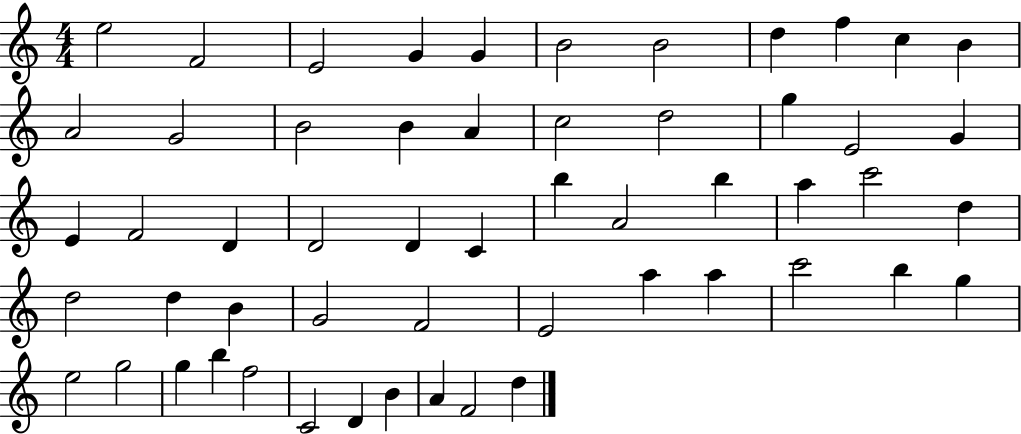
X:1
T:
M:4/4
L:1/8
K:C
e4 F4 | E4 G2 G2 | B4 B4 | d2 f2 c2 B2 |
A4 G4 | B4 B2 A2 | c4 d4 | g2 E4 G2 |
E2 F4 D2 | D4 D2 C2 | b2 A4 b2 | a2 c'4 d2 |
d4 d2 B2 | G4 F4 | E4 a2 a2 | c'4 b2 g2 |
e4 g4 | g2 b2 f4 | C4 D2 B2 | A2 F4 d2 |]